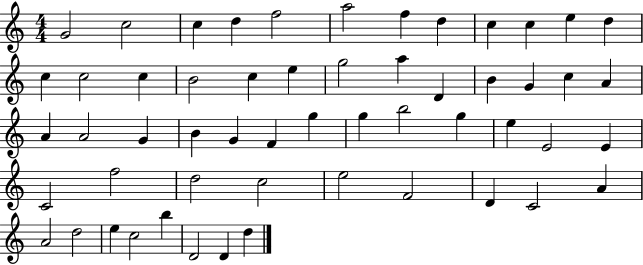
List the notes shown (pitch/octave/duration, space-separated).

G4/h C5/h C5/q D5/q F5/h A5/h F5/q D5/q C5/q C5/q E5/q D5/q C5/q C5/h C5/q B4/h C5/q E5/q G5/h A5/q D4/q B4/q G4/q C5/q A4/q A4/q A4/h G4/q B4/q G4/q F4/q G5/q G5/q B5/h G5/q E5/q E4/h E4/q C4/h F5/h D5/h C5/h E5/h F4/h D4/q C4/h A4/q A4/h D5/h E5/q C5/h B5/q D4/h D4/q D5/q